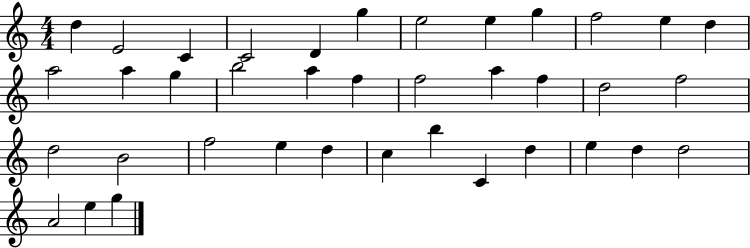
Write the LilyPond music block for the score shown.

{
  \clef treble
  \numericTimeSignature
  \time 4/4
  \key c \major
  d''4 e'2 c'4 | c'2 d'4 g''4 | e''2 e''4 g''4 | f''2 e''4 d''4 | \break a''2 a''4 g''4 | b''2 a''4 f''4 | f''2 a''4 f''4 | d''2 f''2 | \break d''2 b'2 | f''2 e''4 d''4 | c''4 b''4 c'4 d''4 | e''4 d''4 d''2 | \break a'2 e''4 g''4 | \bar "|."
}